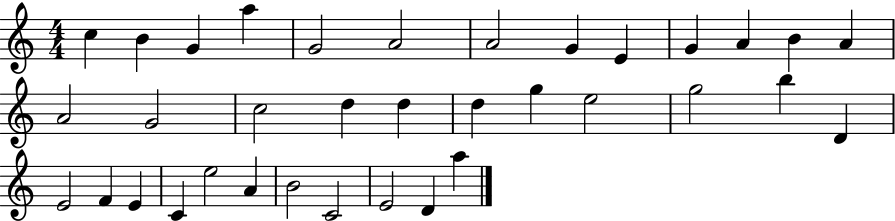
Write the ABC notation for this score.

X:1
T:
M:4/4
L:1/8
K:C
c2 B2 G2 a2 | G4 A4 | A4 G2 E2 | G2 A2 B2 A2 |
A4 G4 | c4 d2 d2 | d2 g2 e4 | g4 b2 D2 |
E4 F2 E2 | C2 e4 A2 | B4 C4 | E4 D2 a2 |]